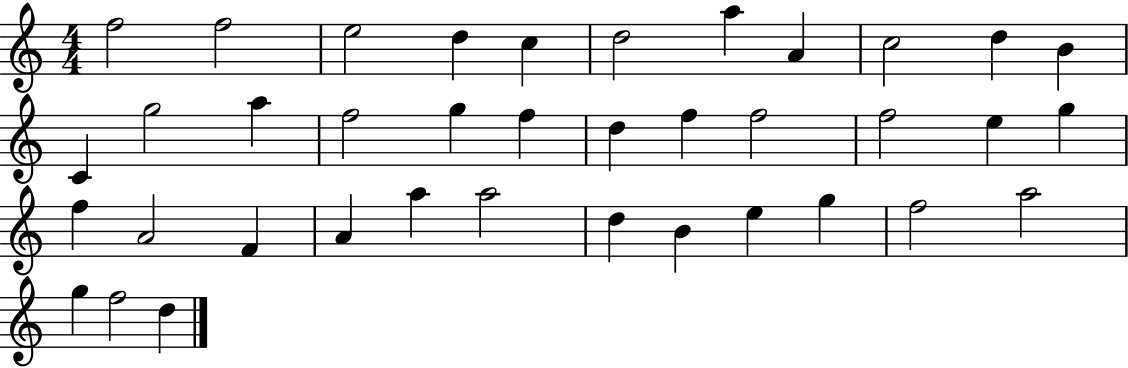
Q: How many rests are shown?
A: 0